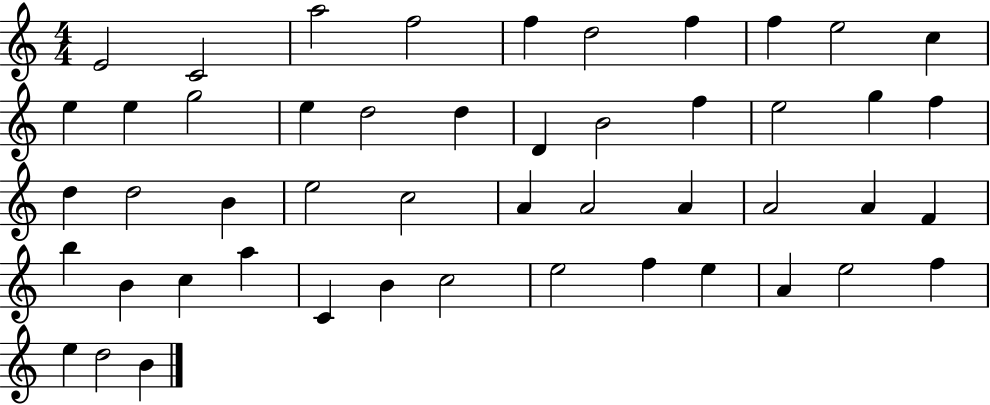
X:1
T:
M:4/4
L:1/8
K:C
E4 C4 | a4 f4 | f2 d4 f2 | f2 e4 c2 |
e2 e2 g4 | e2 d4 d2 | D2 B4 f2 | e4 g2 f2 |
d2 d4 B2 | e4 c4 | A2 A4 A2 | A4 A2 F2 |
b2 B2 c2 a2 | C2 B2 c4 | e4 f2 e2 | A2 e4 f2 |
e2 d4 B2 |]